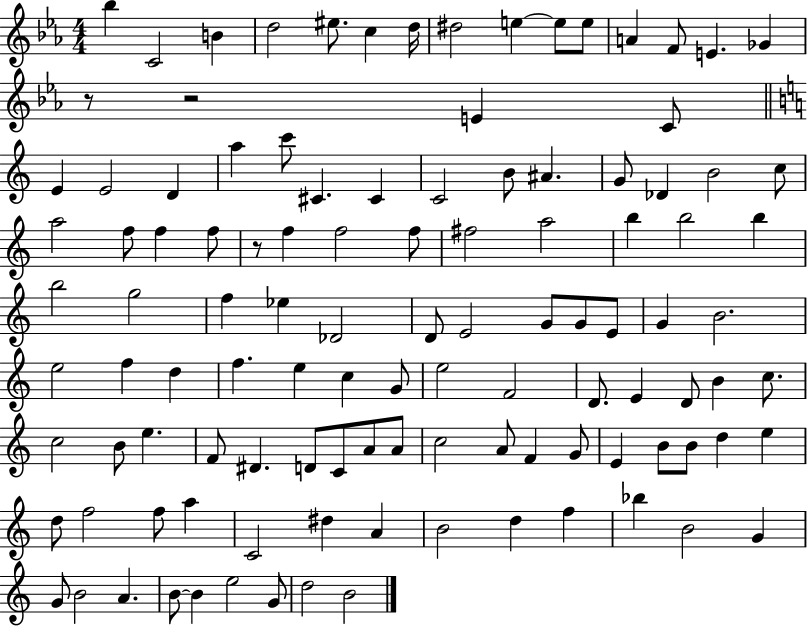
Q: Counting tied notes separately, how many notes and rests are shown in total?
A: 112